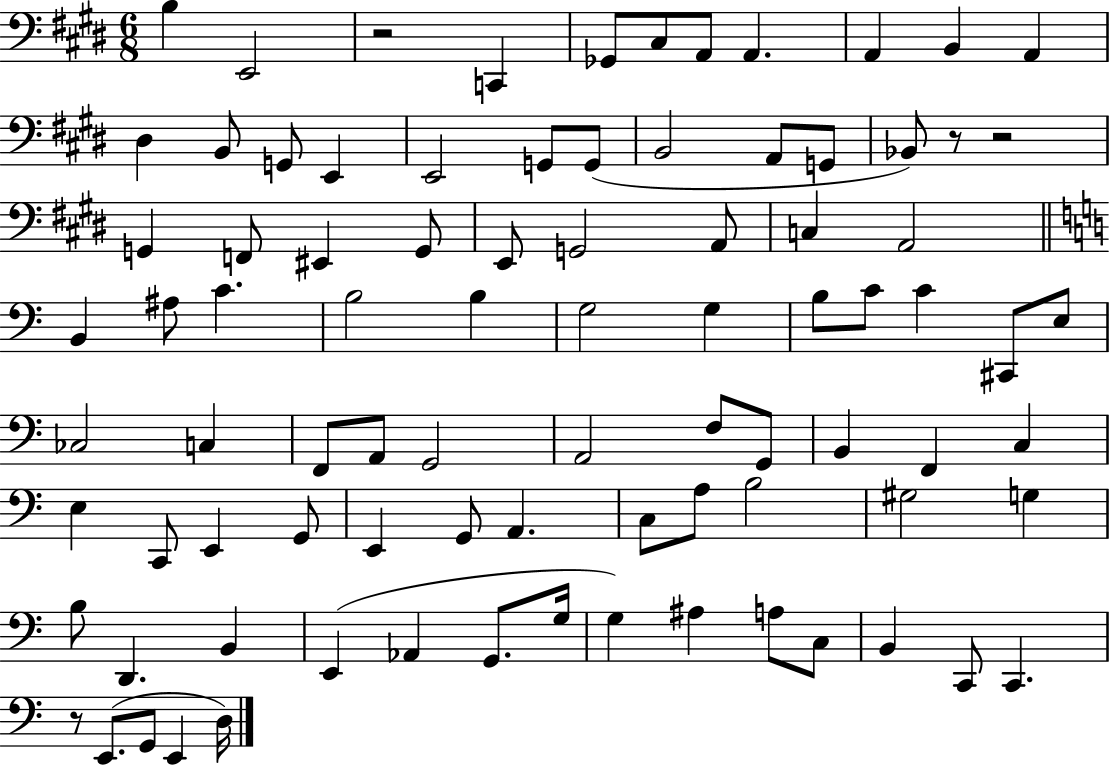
B3/q E2/h R/h C2/q Gb2/e C#3/e A2/e A2/q. A2/q B2/q A2/q D#3/q B2/e G2/e E2/q E2/h G2/e G2/e B2/h A2/e G2/e Bb2/e R/e R/h G2/q F2/e E#2/q G2/e E2/e G2/h A2/e C3/q A2/h B2/q A#3/e C4/q. B3/h B3/q G3/h G3/q B3/e C4/e C4/q C#2/e E3/e Cb3/h C3/q F2/e A2/e G2/h A2/h F3/e G2/e B2/q F2/q C3/q E3/q C2/e E2/q G2/e E2/q G2/e A2/q. C3/e A3/e B3/h G#3/h G3/q B3/e D2/q. B2/q E2/q Ab2/q G2/e. G3/s G3/q A#3/q A3/e C3/e B2/q C2/e C2/q. R/e E2/e. G2/e E2/q D3/s